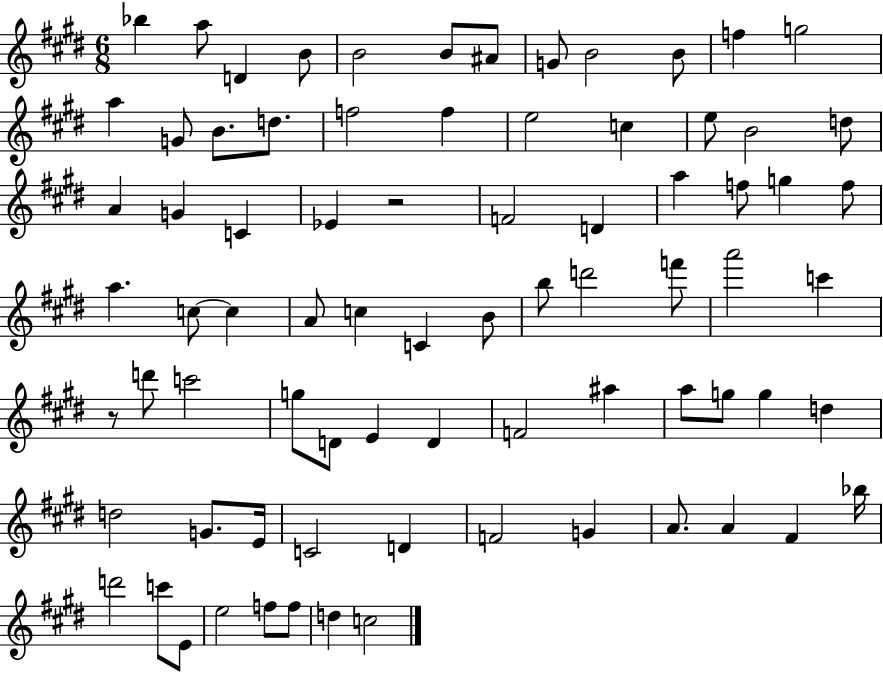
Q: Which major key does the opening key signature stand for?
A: E major